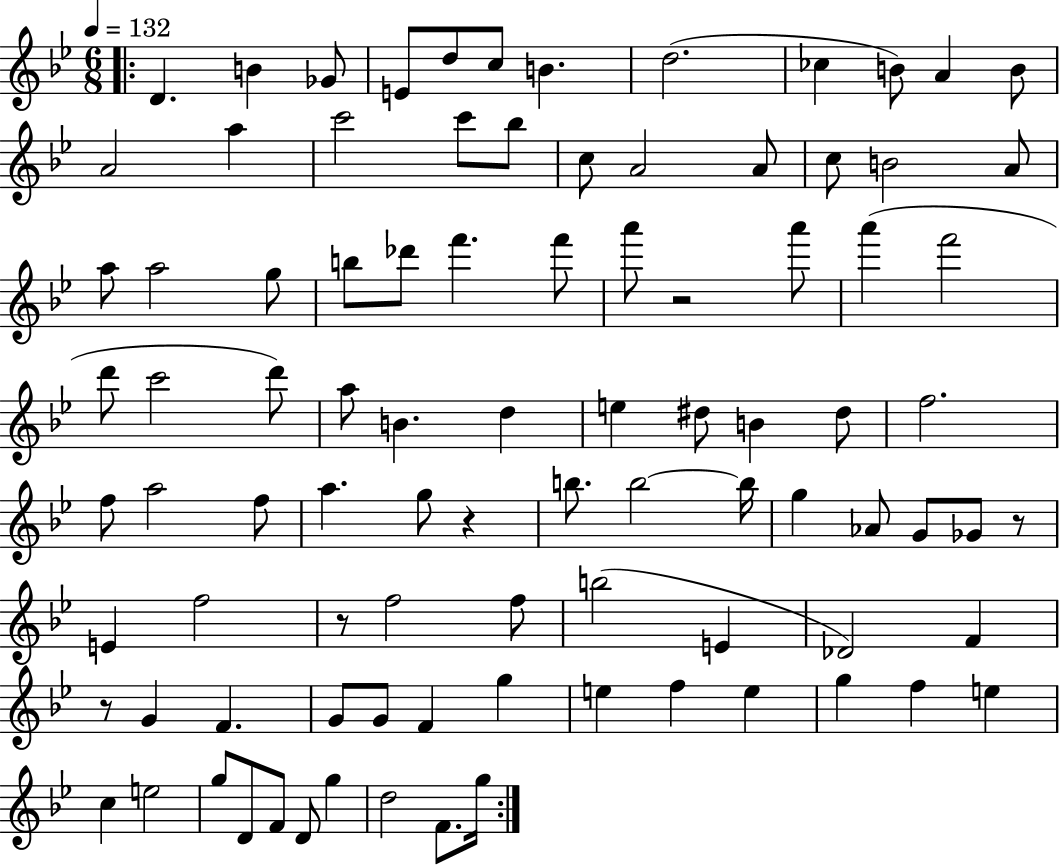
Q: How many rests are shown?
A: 5